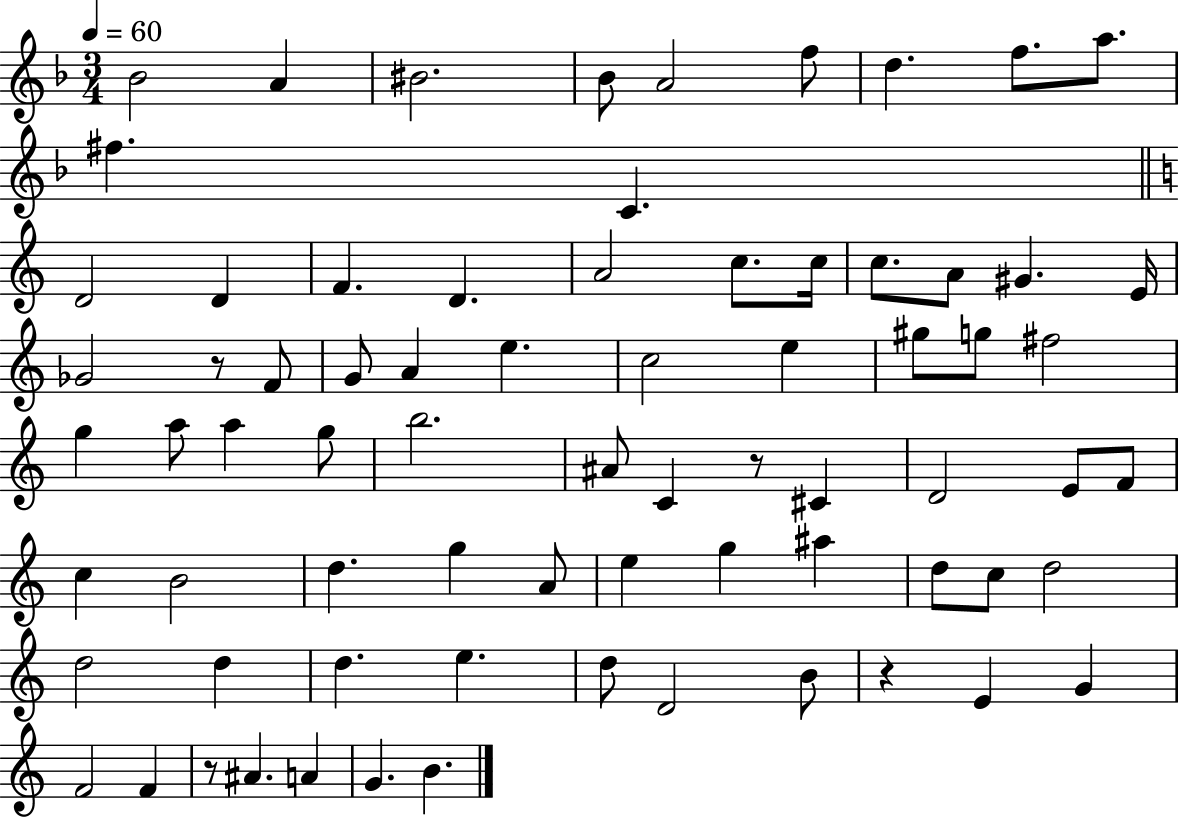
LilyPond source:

{
  \clef treble
  \numericTimeSignature
  \time 3/4
  \key f \major
  \tempo 4 = 60
  bes'2 a'4 | bis'2. | bes'8 a'2 f''8 | d''4. f''8. a''8. | \break fis''4. c'4. | \bar "||" \break \key c \major d'2 d'4 | f'4. d'4. | a'2 c''8. c''16 | c''8. a'8 gis'4. e'16 | \break ges'2 r8 f'8 | g'8 a'4 e''4. | c''2 e''4 | gis''8 g''8 fis''2 | \break g''4 a''8 a''4 g''8 | b''2. | ais'8 c'4 r8 cis'4 | d'2 e'8 f'8 | \break c''4 b'2 | d''4. g''4 a'8 | e''4 g''4 ais''4 | d''8 c''8 d''2 | \break d''2 d''4 | d''4. e''4. | d''8 d'2 b'8 | r4 e'4 g'4 | \break f'2 f'4 | r8 ais'4. a'4 | g'4. b'4. | \bar "|."
}